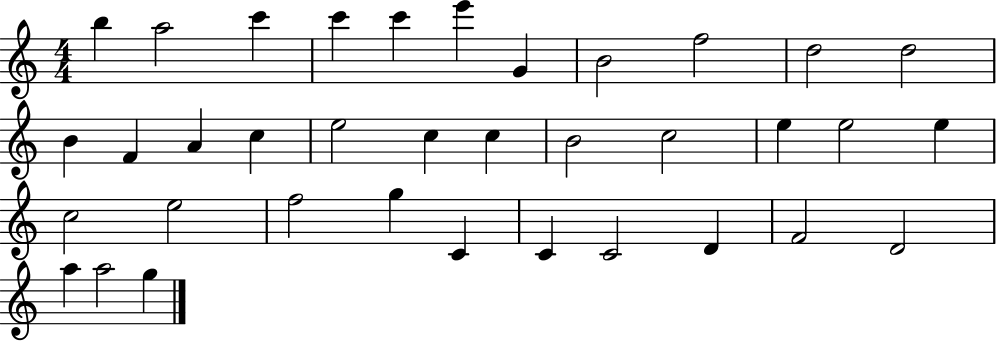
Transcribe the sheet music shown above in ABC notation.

X:1
T:
M:4/4
L:1/8
K:C
b2 a4 c'2 | c'2 c'2 e'2 G2 | B4 f4 | d4 d4 |
B2 F2 A2 c2 | e4 c2 c2 | B4 c4 | e2 e4 e2 |
c4 e4 | f4 g2 C2 | C2 C4 D2 | F4 D4 |
a2 a4 g2 |]